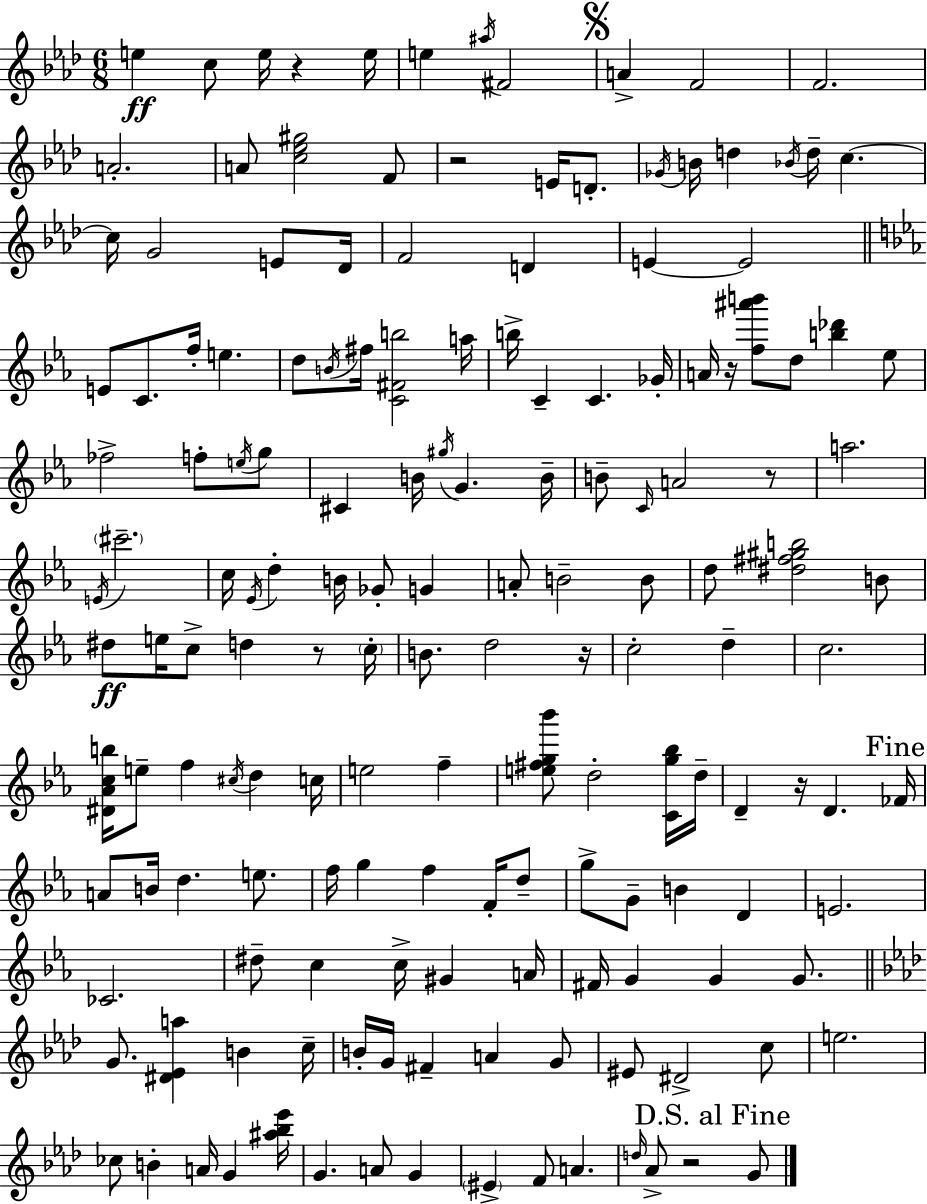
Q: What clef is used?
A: treble